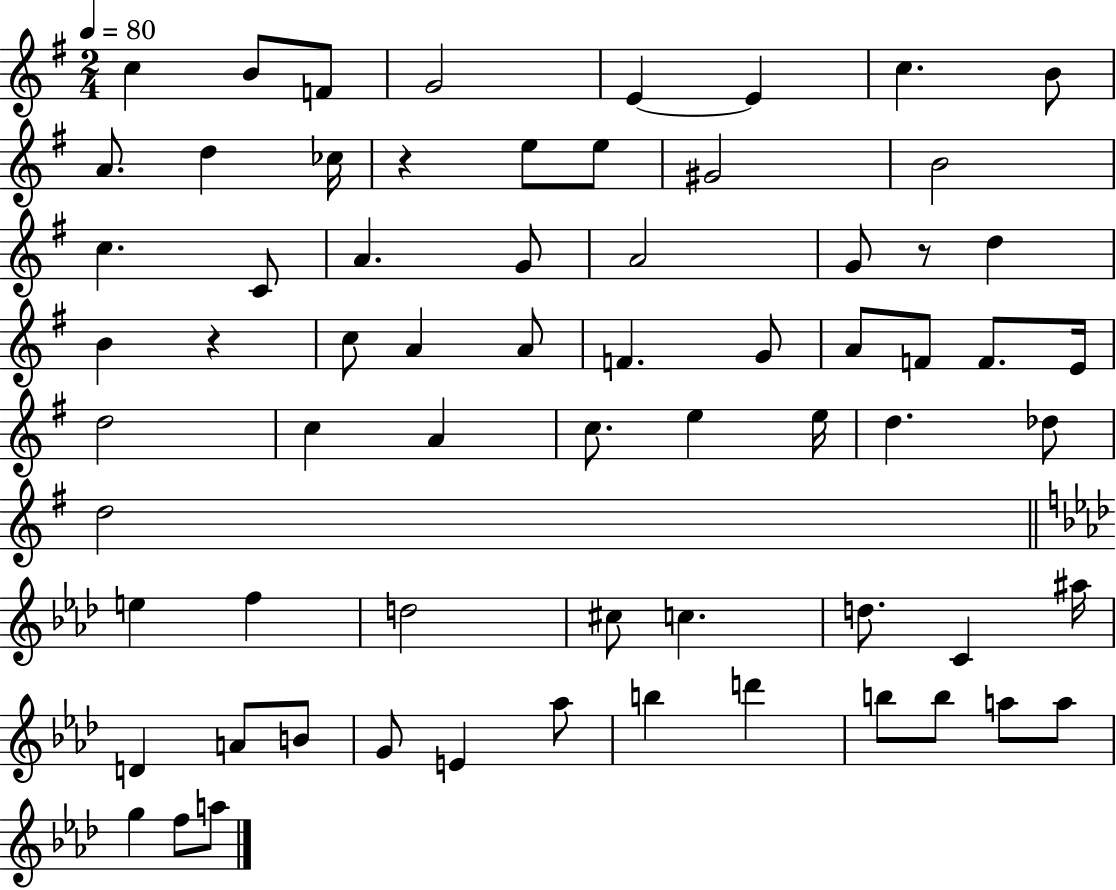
X:1
T:
M:2/4
L:1/8
Q:1/4=80
K:G
c2 B =F | G4 | E2- E2 | c3 B |
A3/2 d2 _c/2 | z2 e e | ^G4 | B4 |
c3 C | A3 G | A4 | G z d2 |
B2 z2 | c A2 A | =F3 G | A =F =F3/2 E/2 |
d4 | c2 A2 | c3/2 e2 e/2 | d3 _d |
d4 ||
K:Fm
=e2 f2 | =d4 | ^c =c3 | =d3/2 C2 ^a/2 |
=D2 =A =B | G =E2 a | =b2 =d'2 | =b =b =a =a |
g2 f =a |]